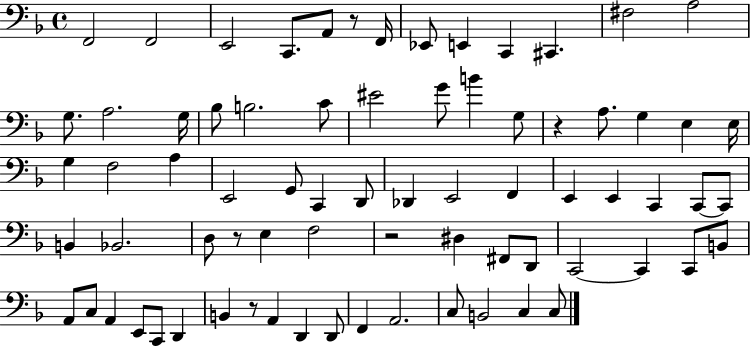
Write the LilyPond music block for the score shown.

{
  \clef bass
  \time 4/4
  \defaultTimeSignature
  \key f \major
  f,2 f,2 | e,2 c,8. a,8 r8 f,16 | ees,8 e,4 c,4 cis,4. | fis2 a2 | \break g8. a2. g16 | bes8 b2. c'8 | eis'2 g'8 b'4 g8 | r4 a8. g4 e4 e16 | \break g4 f2 a4 | e,2 g,8 c,4 d,8 | des,4 e,2 f,4 | e,4 e,4 c,4 c,8~ c,8 | \break b,4 bes,2. | d8 r8 e4 f2 | r2 dis4 fis,8 d,8 | c,2~ c,4 c,8 b,8 | \break a,8 c8 a,4 e,8 c,8 d,4 | b,4 r8 a,4 d,4 d,8 | f,4 a,2. | c8 b,2 c4 c8 | \break \bar "|."
}